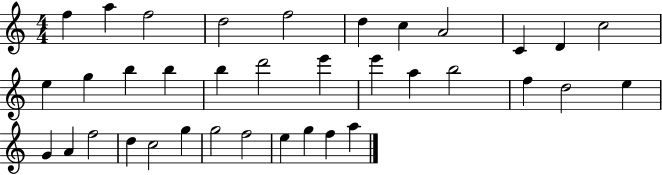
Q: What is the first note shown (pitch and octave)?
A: F5